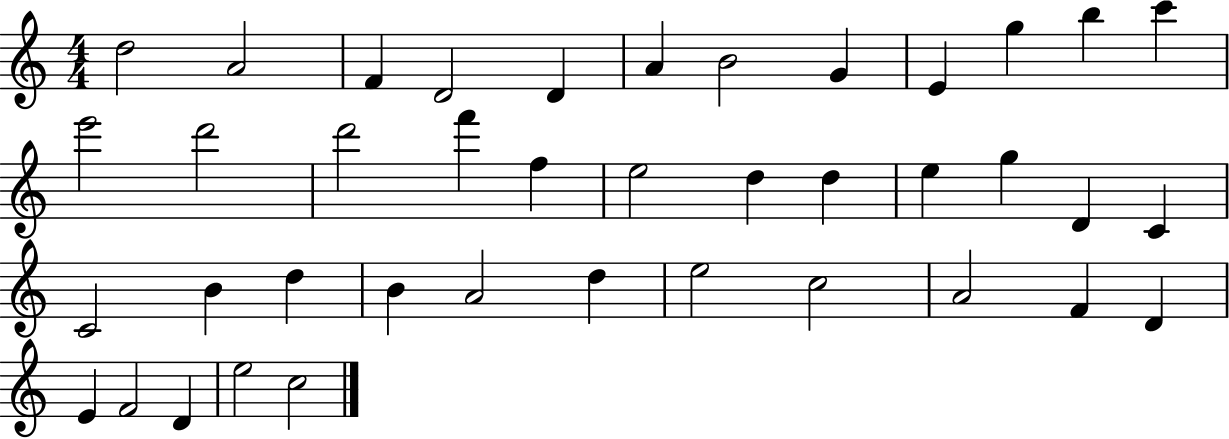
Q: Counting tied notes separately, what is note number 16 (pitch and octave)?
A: F6